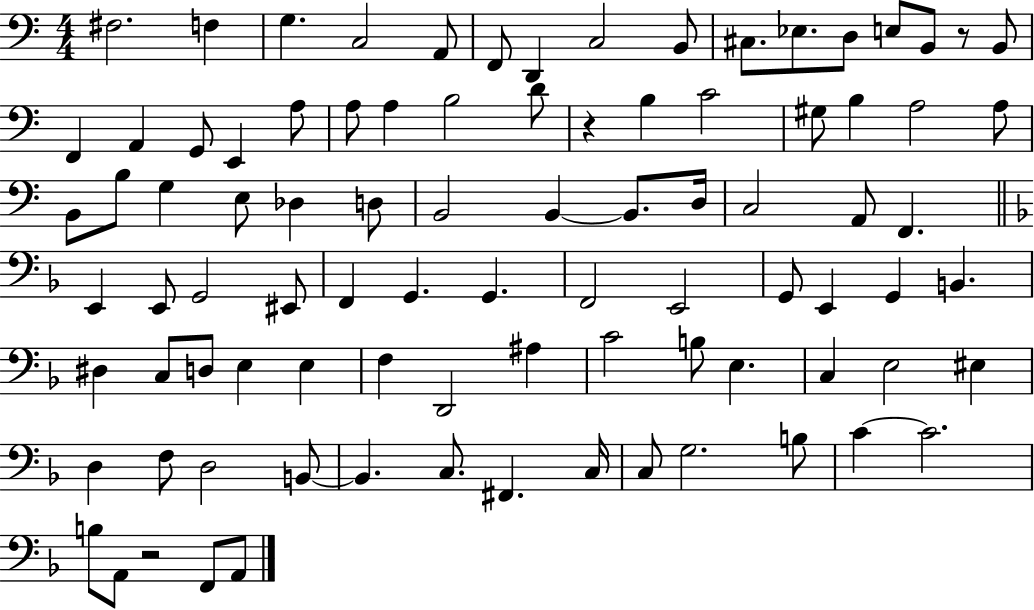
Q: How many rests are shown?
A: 3